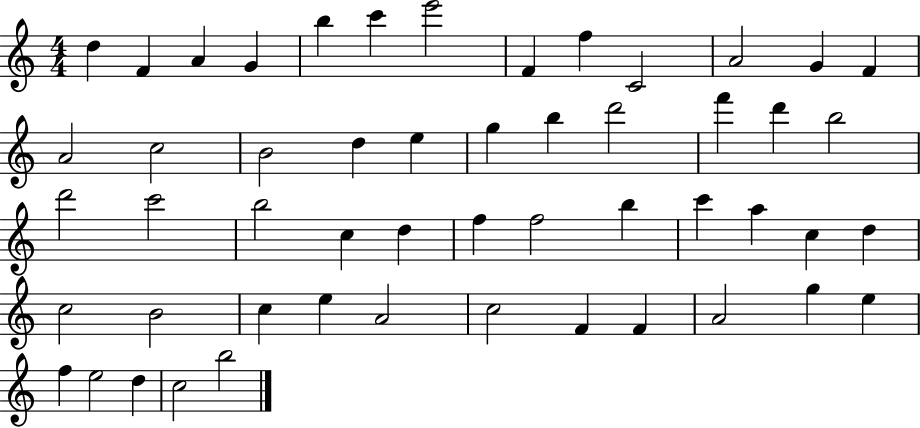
{
  \clef treble
  \numericTimeSignature
  \time 4/4
  \key c \major
  d''4 f'4 a'4 g'4 | b''4 c'''4 e'''2 | f'4 f''4 c'2 | a'2 g'4 f'4 | \break a'2 c''2 | b'2 d''4 e''4 | g''4 b''4 d'''2 | f'''4 d'''4 b''2 | \break d'''2 c'''2 | b''2 c''4 d''4 | f''4 f''2 b''4 | c'''4 a''4 c''4 d''4 | \break c''2 b'2 | c''4 e''4 a'2 | c''2 f'4 f'4 | a'2 g''4 e''4 | \break f''4 e''2 d''4 | c''2 b''2 | \bar "|."
}